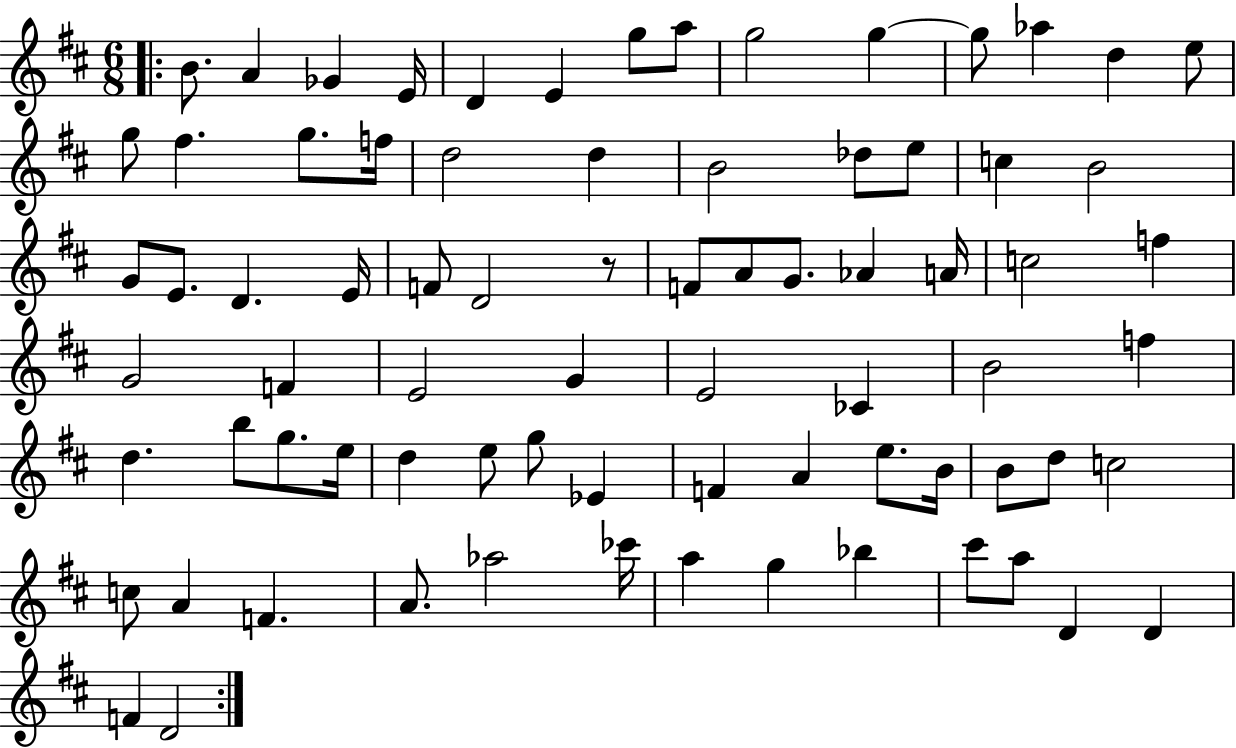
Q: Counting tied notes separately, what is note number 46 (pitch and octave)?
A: F5